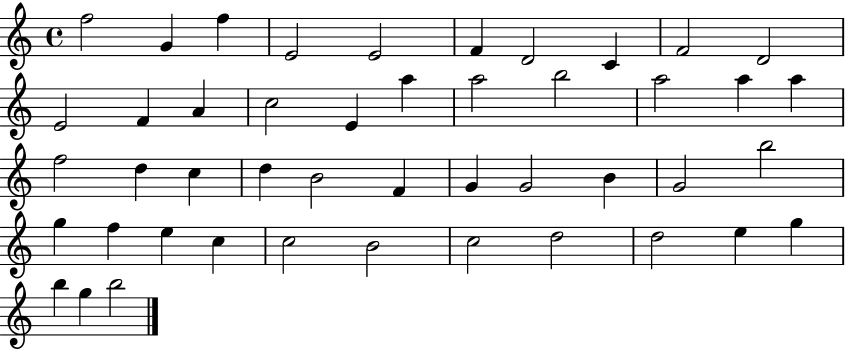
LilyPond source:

{
  \clef treble
  \time 4/4
  \defaultTimeSignature
  \key c \major
  f''2 g'4 f''4 | e'2 e'2 | f'4 d'2 c'4 | f'2 d'2 | \break e'2 f'4 a'4 | c''2 e'4 a''4 | a''2 b''2 | a''2 a''4 a''4 | \break f''2 d''4 c''4 | d''4 b'2 f'4 | g'4 g'2 b'4 | g'2 b''2 | \break g''4 f''4 e''4 c''4 | c''2 b'2 | c''2 d''2 | d''2 e''4 g''4 | \break b''4 g''4 b''2 | \bar "|."
}